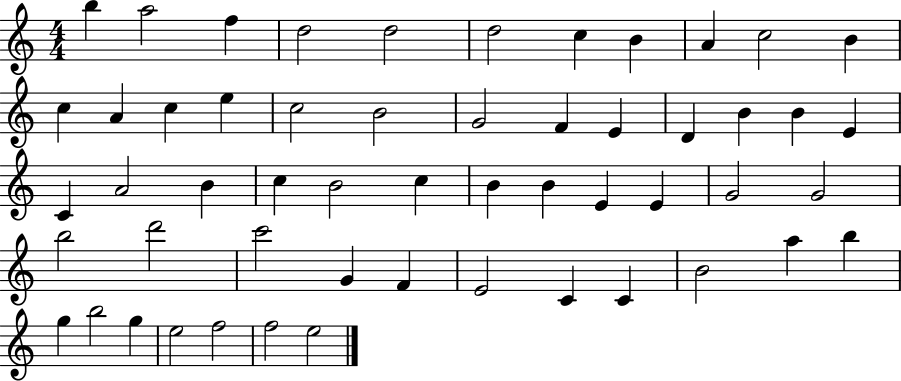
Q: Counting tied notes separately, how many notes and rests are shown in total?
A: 54